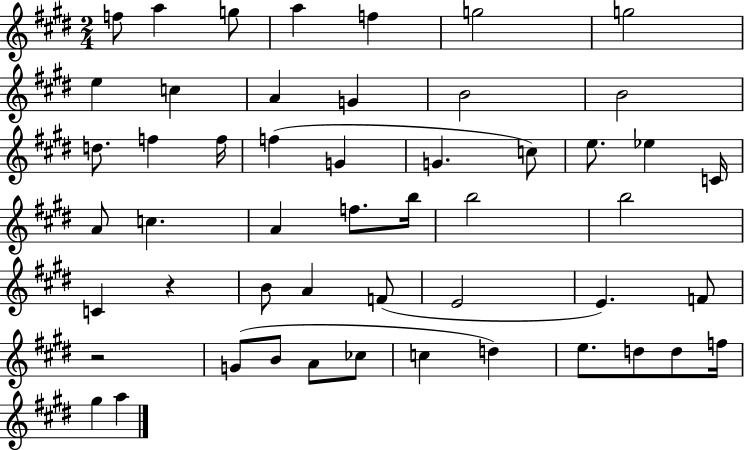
X:1
T:
M:2/4
L:1/8
K:E
=f a2 =g | a2 =f2 | =g4 | =g4 |
e2 =c2 | A2 =G2 | B4 | B4 |
=d3/2 =f2 =f/2 | (=f2 =G2 | =G3 =c) | e3/2 _e2 =C/2 |
A =c3 | A2 =f3/2 b/2 | b4 | b4 |
=C2 z2 | B A2 (=F | E4 | E3) =F |
z4 | (=G B A _c | =c2 =d2) | e3/2 =d =d =f/2 |
g2 a2 |]